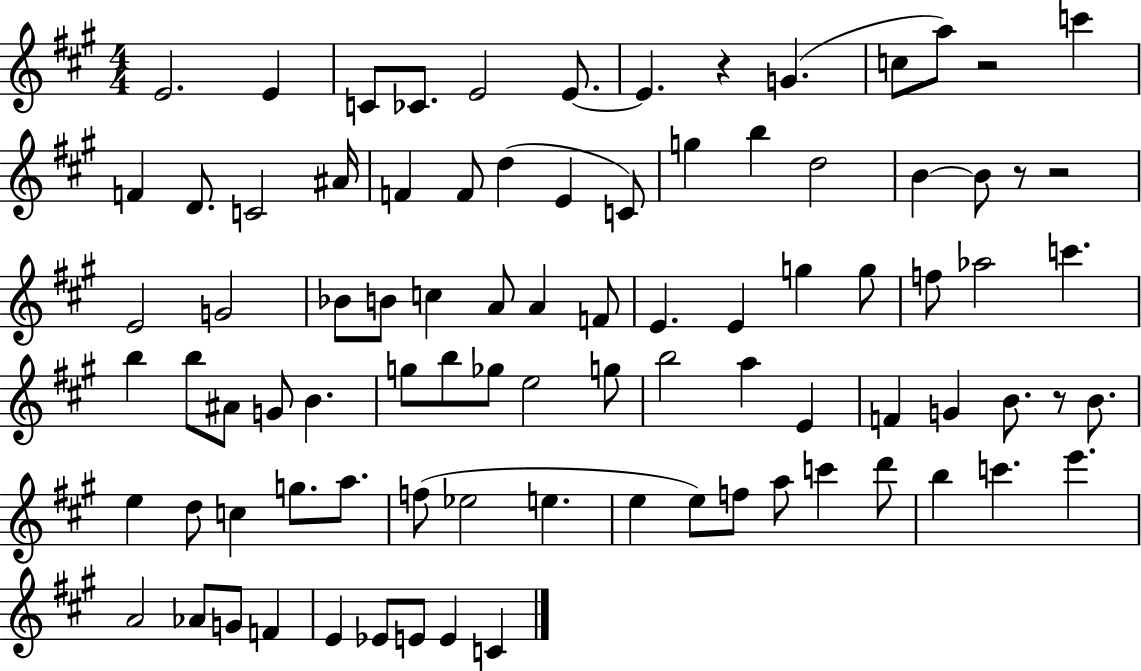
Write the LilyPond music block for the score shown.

{
  \clef treble
  \numericTimeSignature
  \time 4/4
  \key a \major
  e'2. e'4 | c'8 ces'8. e'2 e'8.~ | e'4. r4 g'4.( | c''8 a''8) r2 c'''4 | \break f'4 d'8. c'2 ais'16 | f'4 f'8 d''4( e'4 c'8) | g''4 b''4 d''2 | b'4~ b'8 r8 r2 | \break e'2 g'2 | bes'8 b'8 c''4 a'8 a'4 f'8 | e'4. e'4 g''4 g''8 | f''8 aes''2 c'''4. | \break b''4 b''8 ais'8 g'8 b'4. | g''8 b''8 ges''8 e''2 g''8 | b''2 a''4 e'4 | f'4 g'4 b'8. r8 b'8. | \break e''4 d''8 c''4 g''8. a''8. | f''8( ees''2 e''4. | e''4 e''8) f''8 a''8 c'''4 d'''8 | b''4 c'''4. e'''4. | \break a'2 aes'8 g'8 f'4 | e'4 ees'8 e'8 e'4 c'4 | \bar "|."
}